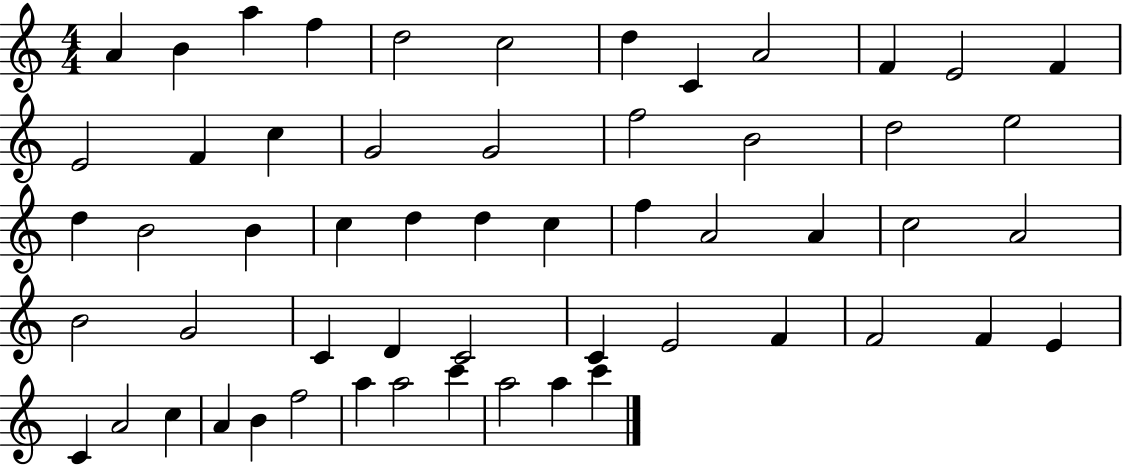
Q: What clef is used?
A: treble